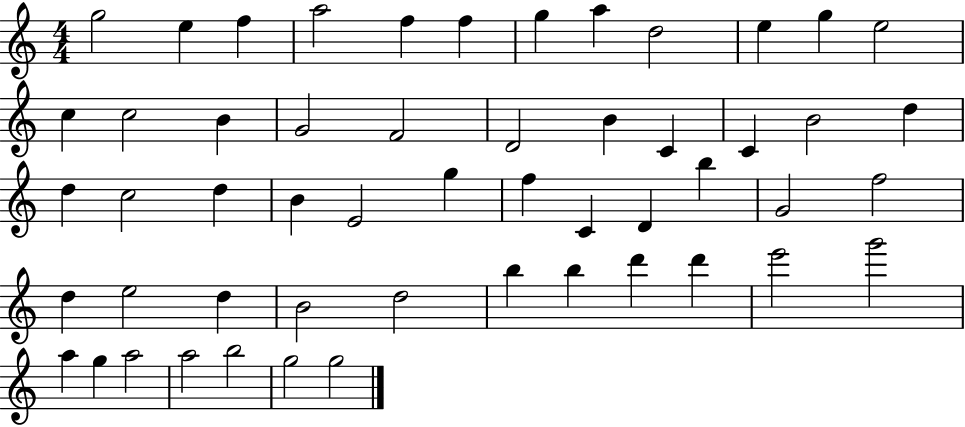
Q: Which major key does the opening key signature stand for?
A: C major